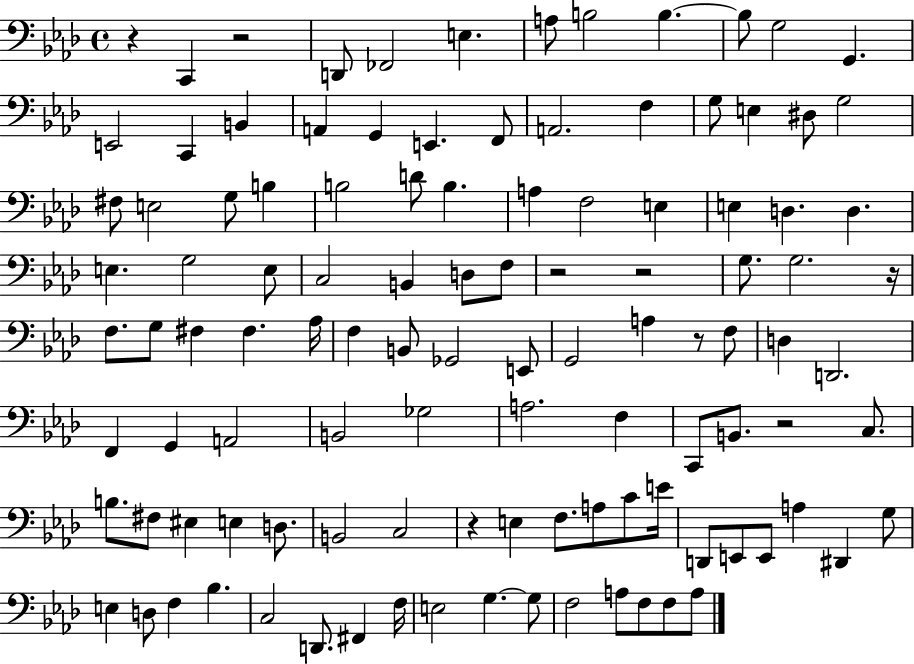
{
  \clef bass
  \time 4/4
  \defaultTimeSignature
  \key aes \major
  r4 c,4 r2 | d,8 fes,2 e4. | a8 b2 b4.~ | b8 g2 g,4. | \break e,2 c,4 b,4 | a,4 g,4 e,4. f,8 | a,2. f4 | g8 e4 dis8 g2 | \break fis8 e2 g8 b4 | b2 d'8 b4. | a4 f2 e4 | e4 d4. d4. | \break e4. g2 e8 | c2 b,4 d8 f8 | r2 r2 | g8. g2. r16 | \break f8. g8 fis4 fis4. aes16 | f4 b,8 ges,2 e,8 | g,2 a4 r8 f8 | d4 d,2. | \break f,4 g,4 a,2 | b,2 ges2 | a2. f4 | c,8 b,8. r2 c8. | \break b8. fis8 eis4 e4 d8. | b,2 c2 | r4 e4 f8. a8 c'8 e'16 | d,8 e,8 e,8 a4 dis,4 g8 | \break e4 d8 f4 bes4. | c2 d,8. fis,4 f16 | e2 g4.~ g8 | f2 a8 f8 f8 a8 | \break \bar "|."
}